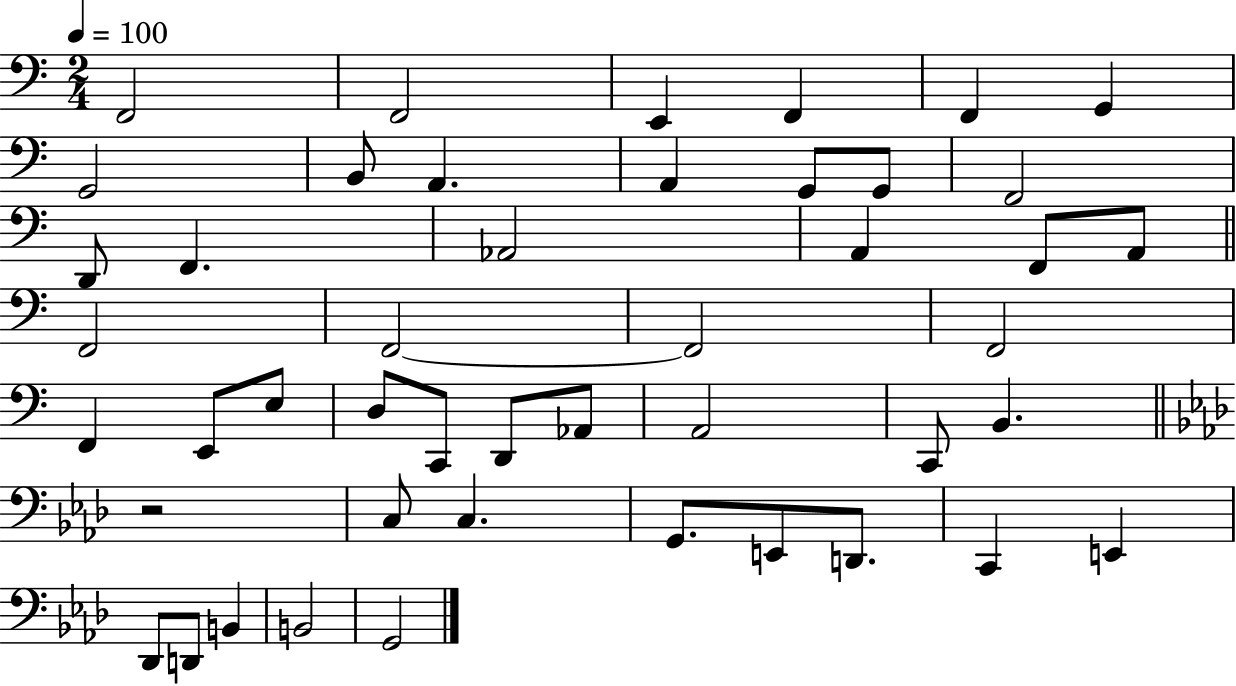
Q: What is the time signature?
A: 2/4